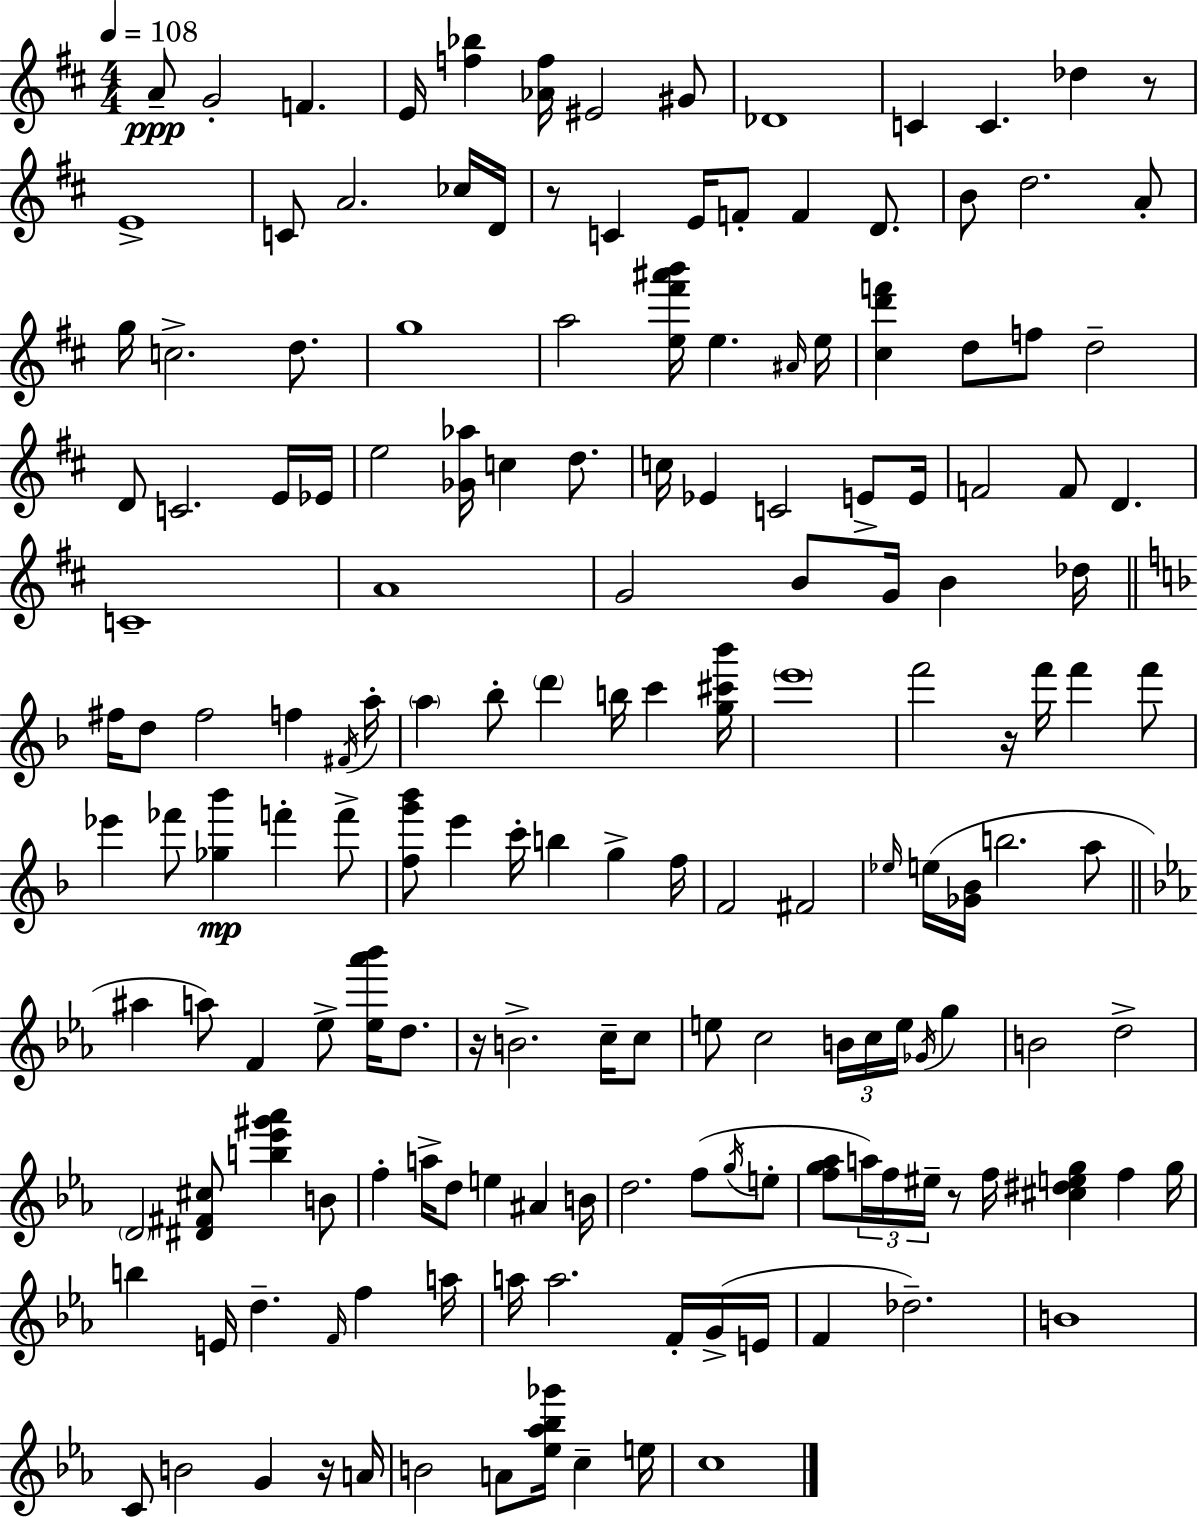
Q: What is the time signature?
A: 4/4